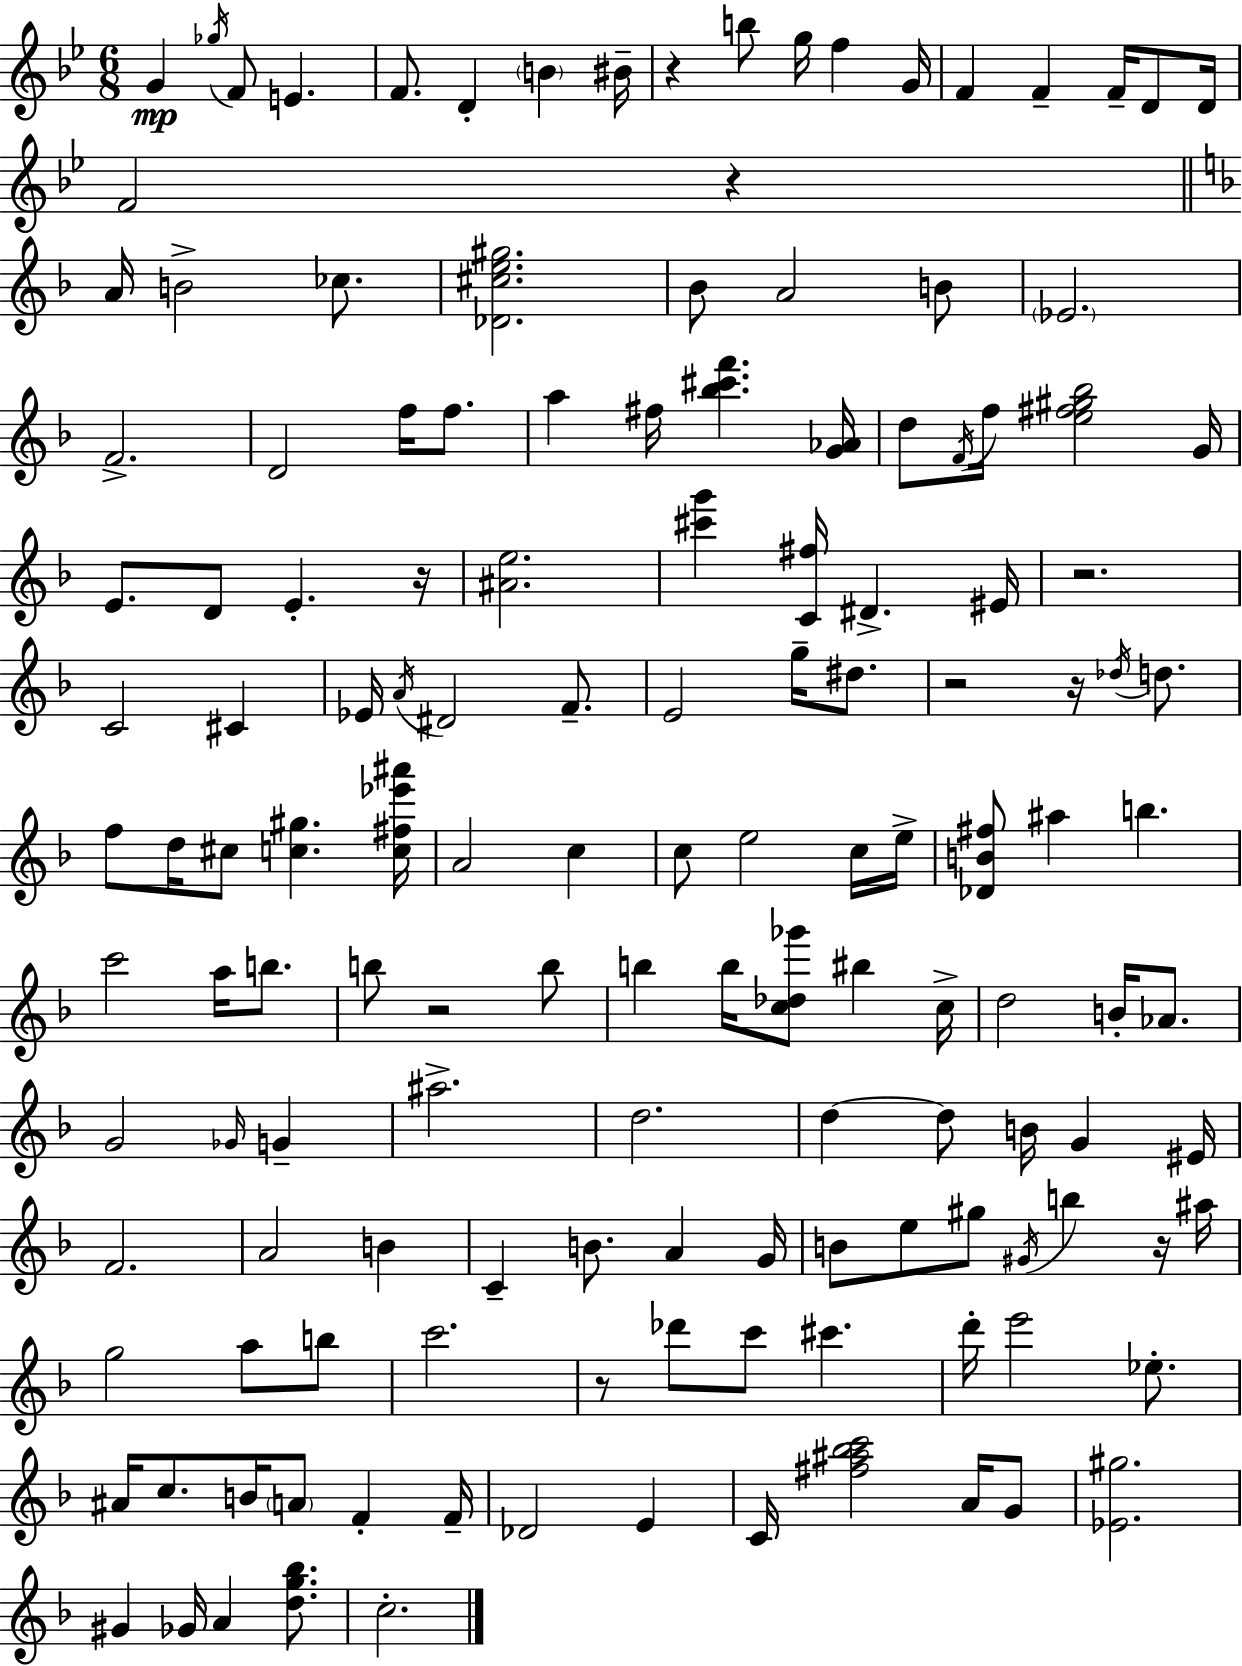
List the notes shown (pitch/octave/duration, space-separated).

G4/q {Gb5/s} F4/e E4/q. F4/e. D4/q B4/q B#4/s R/q B5/e G5/s F5/q G4/s F4/q F4/q F4/s D4/e D4/s F4/h R/q A4/s B4/h Cb5/e. [Db4,C#5,E5,G#5]/h. Bb4/e A4/h B4/e Eb4/h. F4/h. D4/h F5/s F5/e. A5/q F#5/s [Bb5,C#6,F6]/q. [G4,Ab4]/s D5/e {F4/s} F5/s [E5,F#5,G#5,Bb5]/h G4/s E4/e. D4/e E4/q. R/s [A#4,E5]/h. [C#6,G6]/q [C4,F#5]/s D#4/q. E#4/s R/h. C4/h C#4/q Eb4/s {A4/s} D#4/h F4/e. E4/h G5/s D#5/e. R/h R/s {Db5/s} D5/e. F5/e D5/s C#5/e [C5,G#5]/q. [C5,F#5,Eb6,A#6]/s A4/h C5/q C5/e E5/h C5/s E5/s [Db4,B4,F#5]/e A#5/q B5/q. C6/h A5/s B5/e. B5/e R/h B5/e B5/q B5/s [C5,Db5,Gb6]/e B#5/q C5/s D5/h B4/s Ab4/e. G4/h {Gb4/s} G4/q A#5/h. D5/h. D5/q D5/e B4/s G4/q E#4/s F4/h. A4/h B4/q C4/q B4/e. A4/q G4/s B4/e E5/e G#5/e {G#4/s} B5/q R/s A#5/s G5/h A5/e B5/e C6/h. R/e Db6/e C6/e C#6/q. D6/s E6/h Eb5/e. A#4/s C5/e. B4/s A4/e F4/q F4/s Db4/h E4/q C4/s [F#5,A#5,Bb5,C6]/h A4/s G4/e [Eb4,G#5]/h. G#4/q Gb4/s A4/q [D5,G5,Bb5]/e. C5/h.